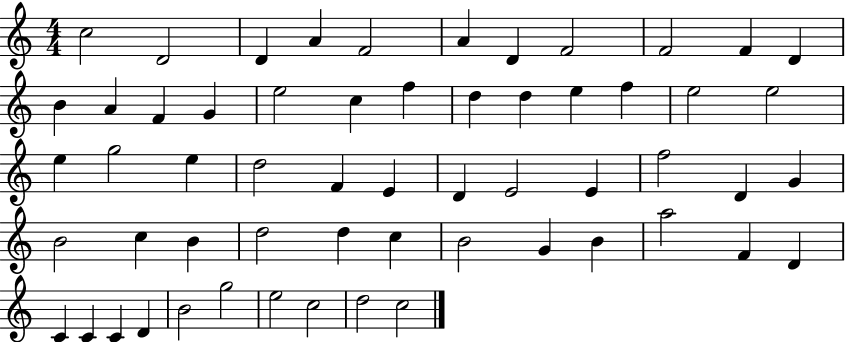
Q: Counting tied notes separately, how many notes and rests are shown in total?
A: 58